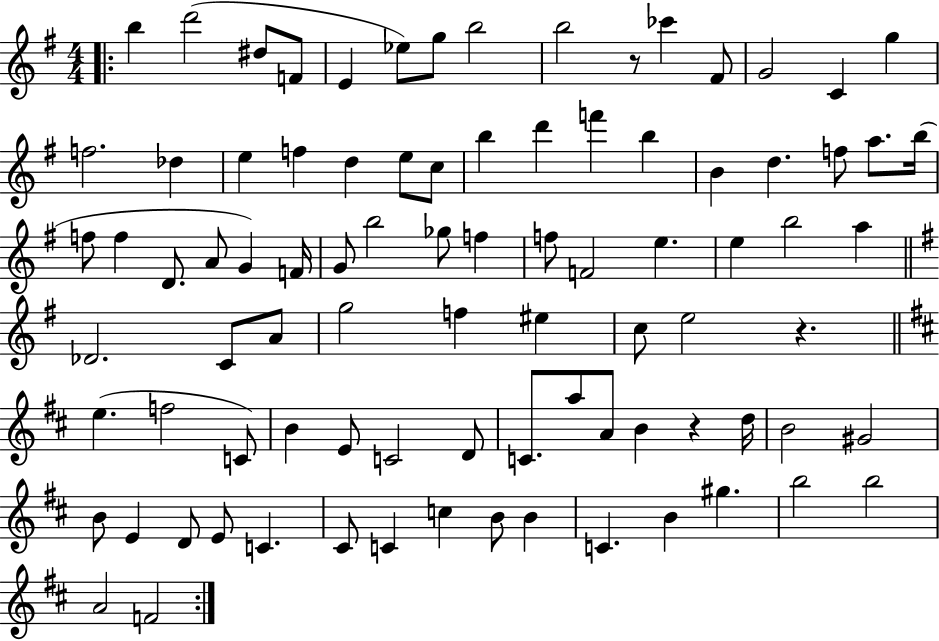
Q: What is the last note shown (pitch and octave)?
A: F4